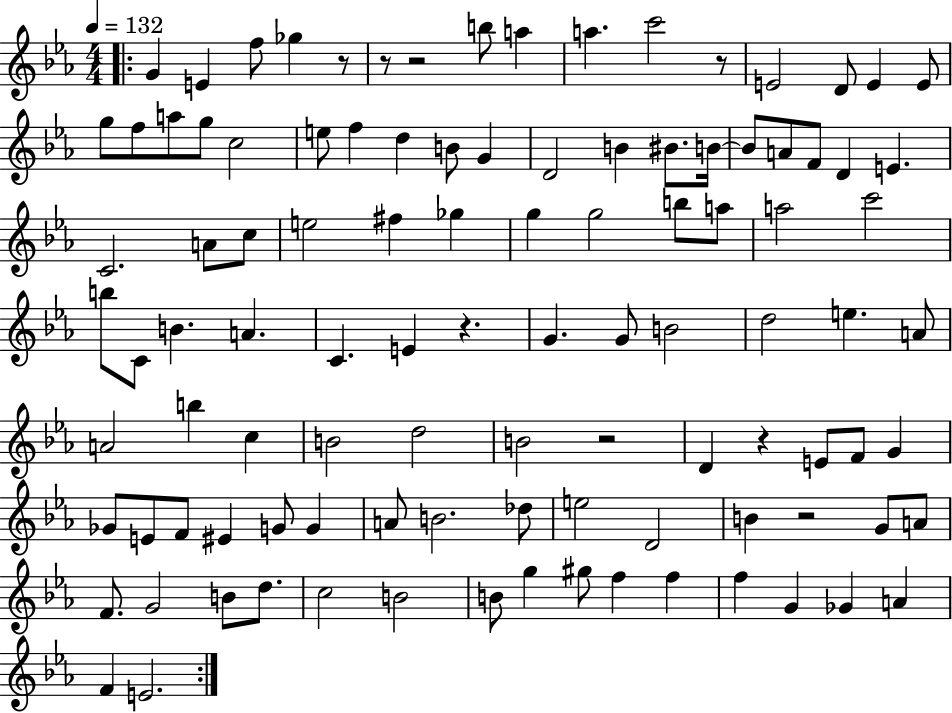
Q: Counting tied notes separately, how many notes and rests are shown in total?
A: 104